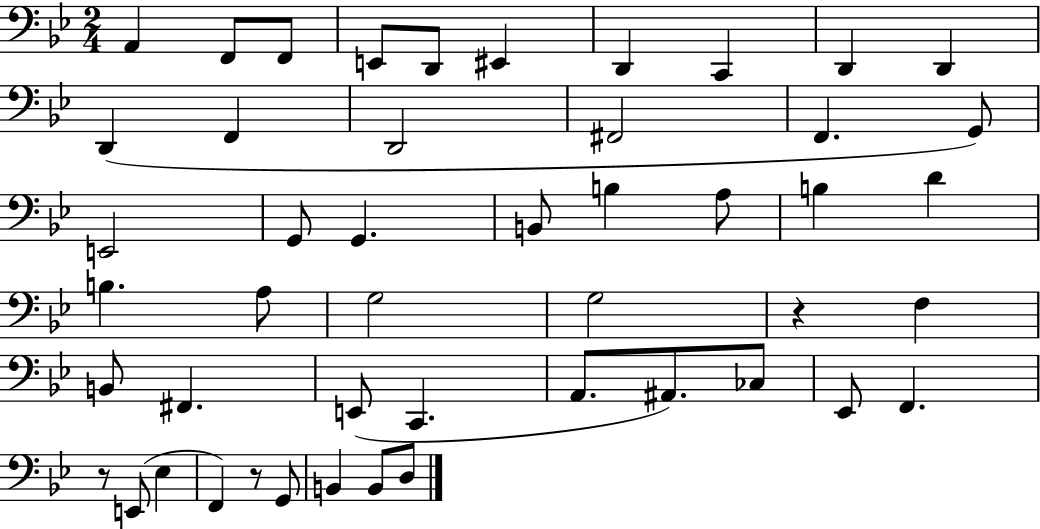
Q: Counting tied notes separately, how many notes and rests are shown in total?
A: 48